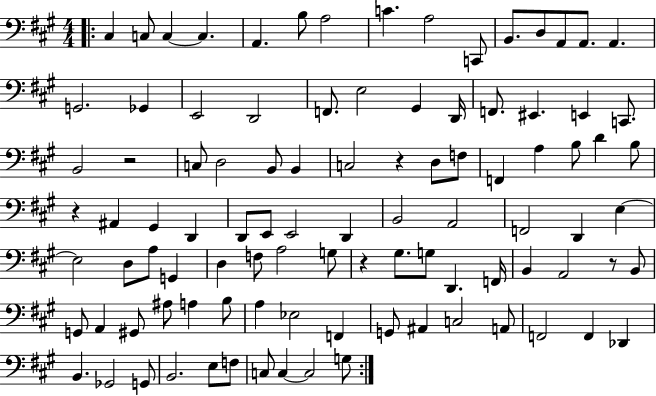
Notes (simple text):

C#3/q C3/e C3/q C3/q. A2/q. B3/e A3/h C4/q. A3/h C2/e B2/e. D3/e A2/e A2/e. A2/q. G2/h. Gb2/q E2/h D2/h F2/e. E3/h G#2/q D2/s F2/e. E#2/q. E2/q C2/e. B2/h R/h C3/e D3/h B2/e B2/q C3/h R/q D3/e F3/e F2/q A3/q B3/e D4/q B3/e R/q A#2/q G#2/q D2/q D2/e E2/e E2/h D2/q B2/h A2/h F2/h D2/q E3/q E3/h D3/e A3/e G2/q D3/q F3/e A3/h G3/e R/q G#3/e. G3/e D2/q. F2/s B2/q A2/h R/e B2/e G2/e A2/q G#2/e A#3/e A3/q B3/e A3/q Eb3/h F2/q G2/e A#2/q C3/h A2/e F2/h F2/q Db2/q B2/q. Gb2/h G2/e B2/h. E3/e F3/e C3/e C3/q C3/h G3/e